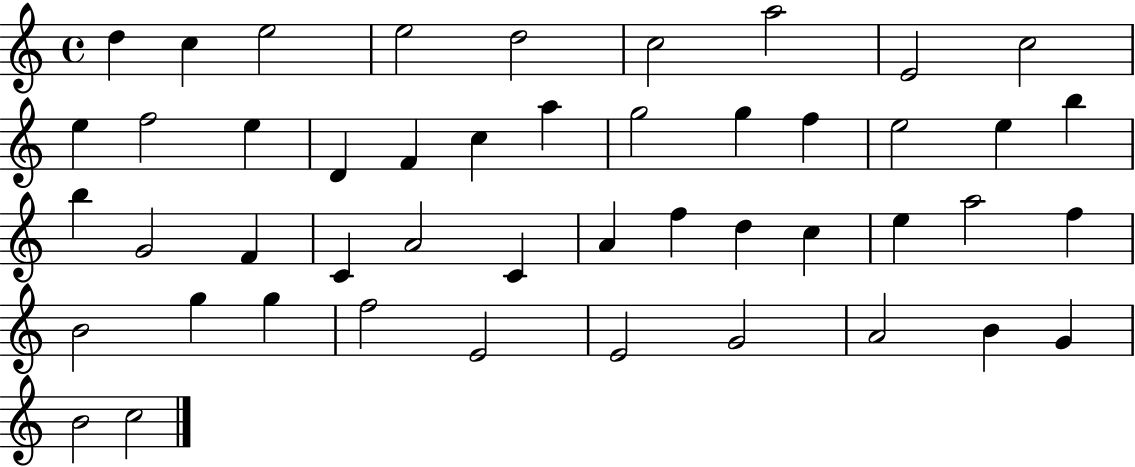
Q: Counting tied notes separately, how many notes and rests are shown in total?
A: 47